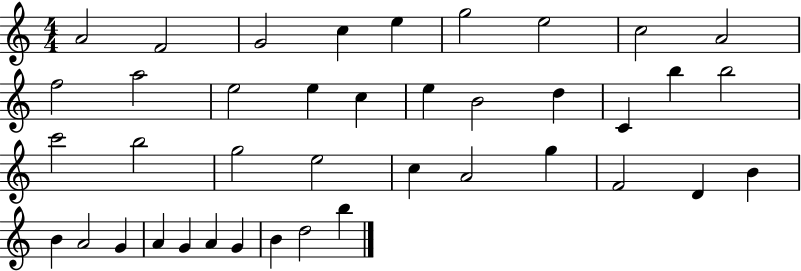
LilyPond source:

{
  \clef treble
  \numericTimeSignature
  \time 4/4
  \key c \major
  a'2 f'2 | g'2 c''4 e''4 | g''2 e''2 | c''2 a'2 | \break f''2 a''2 | e''2 e''4 c''4 | e''4 b'2 d''4 | c'4 b''4 b''2 | \break c'''2 b''2 | g''2 e''2 | c''4 a'2 g''4 | f'2 d'4 b'4 | \break b'4 a'2 g'4 | a'4 g'4 a'4 g'4 | b'4 d''2 b''4 | \bar "|."
}